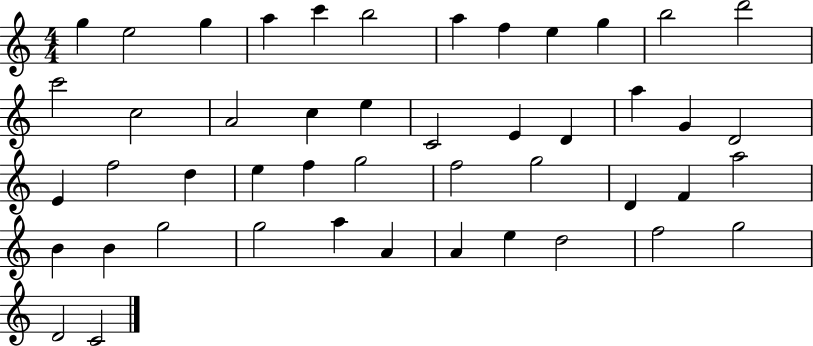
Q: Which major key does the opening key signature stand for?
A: C major